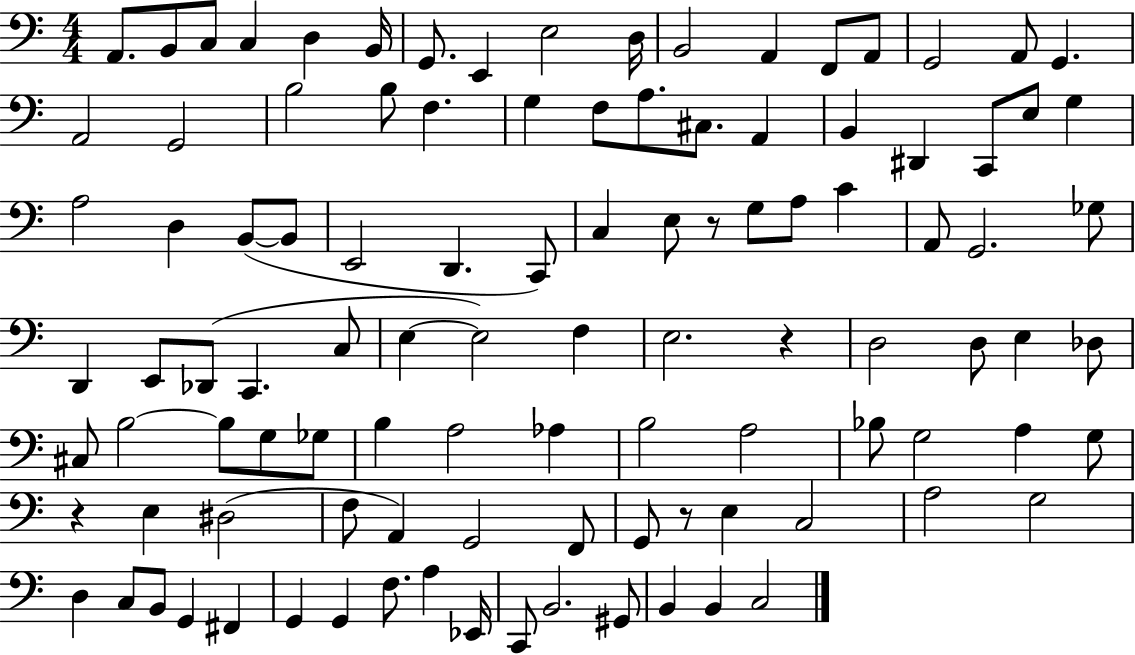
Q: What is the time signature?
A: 4/4